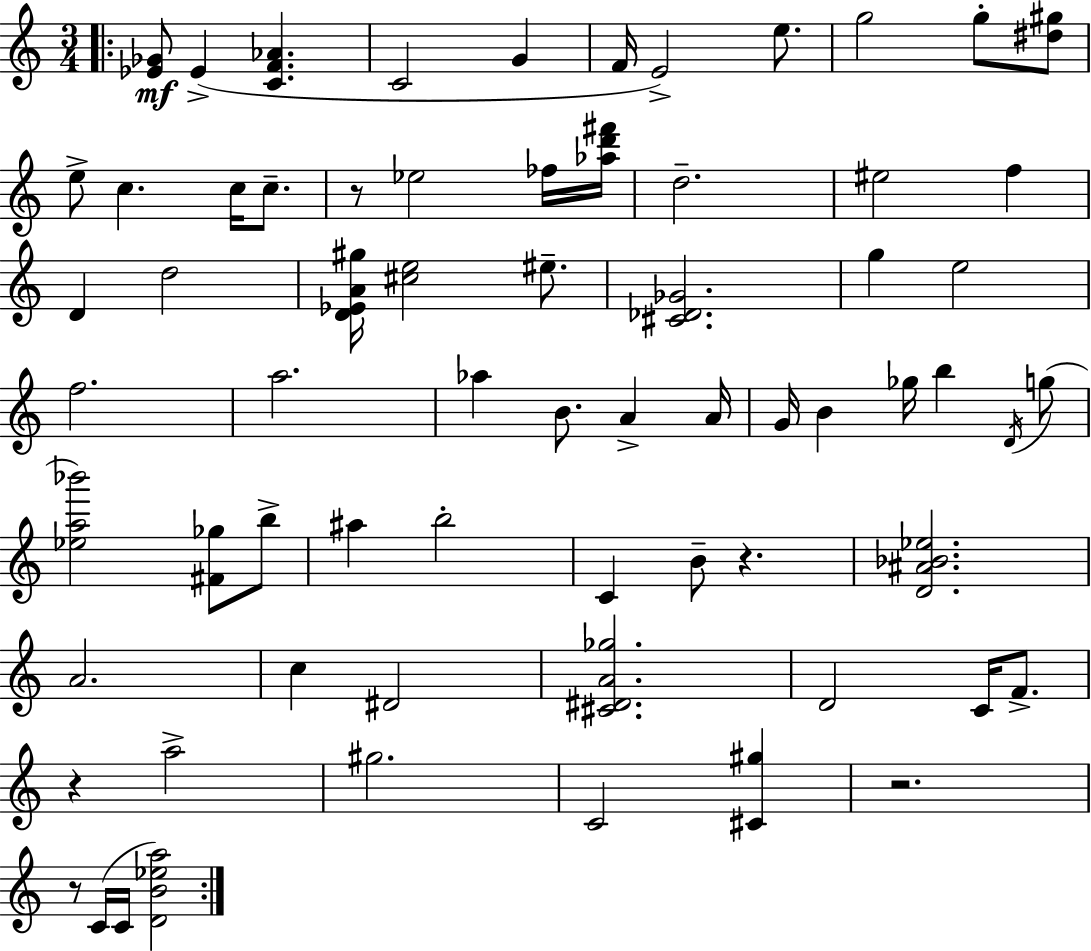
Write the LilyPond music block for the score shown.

{
  \clef treble
  \numericTimeSignature
  \time 3/4
  \key a \minor
  \repeat volta 2 { \bar ".|:" <ees' ges'>8\mf ees'4->( <c' f' aes'>4. | c'2 g'4 | f'16 e'2->) e''8. | g''2 g''8-. <dis'' gis''>8 | \break e''8-> c''4. c''16 c''8.-- | r8 ees''2 fes''16 <aes'' d''' fis'''>16 | d''2.-- | eis''2 f''4 | \break d'4 d''2 | <d' ees' a' gis''>16 <cis'' e''>2 eis''8.-- | <cis' des' ges'>2. | g''4 e''2 | \break f''2. | a''2. | aes''4 b'8. a'4-> a'16 | g'16 b'4 ges''16 b''4 \acciaccatura { d'16 }( g''8 | \break <ees'' a'' bes'''>2) <fis' ges''>8 b''8-> | ais''4 b''2-. | c'4 b'8-- r4. | <d' ais' bes' ees''>2. | \break a'2. | c''4 dis'2 | <cis' dis' a' ges''>2. | d'2 c'16 f'8.-> | \break r4 a''2-> | gis''2. | c'2 <cis' gis''>4 | r2. | \break r8 c'16( c'16 <d' b' ees'' a''>2) | }
}